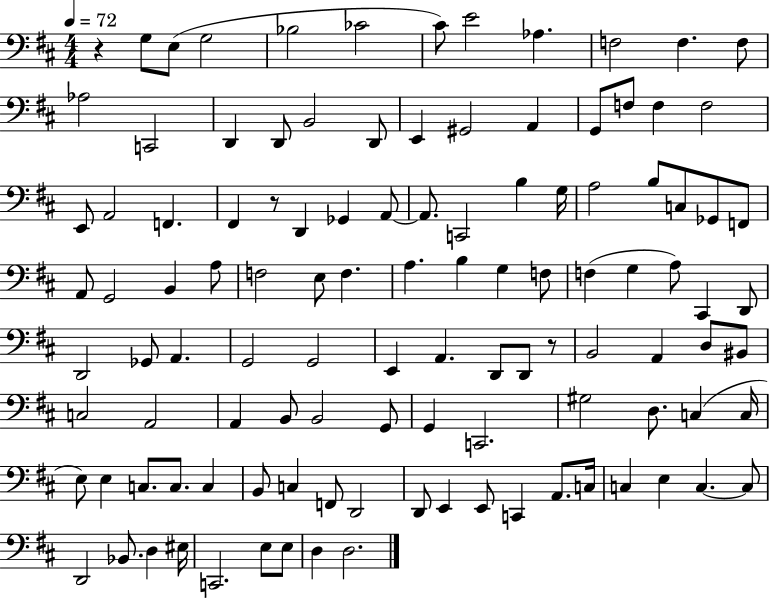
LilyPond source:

{
  \clef bass
  \numericTimeSignature
  \time 4/4
  \key d \major
  \tempo 4 = 72
  r4 g8 e8( g2 | bes2 ces'2 | cis'8) e'2 aes4. | f2 f4. f8 | \break aes2 c,2 | d,4 d,8 b,2 d,8 | e,4 gis,2 a,4 | g,8 f8 f4 f2 | \break e,8 a,2 f,4. | fis,4 r8 d,4 ges,4 a,8~ | a,8. c,2 b4 g16 | a2 b8 c8 ges,8 f,8 | \break a,8 g,2 b,4 a8 | f2 e8 f4. | a4. b4 g4 f8 | f4( g4 a8) cis,4 d,8 | \break d,2 ges,8 a,4. | g,2 g,2 | e,4 a,4. d,8 d,8 r8 | b,2 a,4 d8 bis,8 | \break c2 a,2 | a,4 b,8 b,2 g,8 | g,4 c,2. | gis2 d8. c4( c16 | \break e8) e4 c8. c8. c4 | b,8 c4 f,8 d,2 | d,8 e,4 e,8 c,4 a,8. c16 | c4 e4 c4.~ c8 | \break d,2 bes,8. d4 eis16 | c,2. e8 e8 | d4 d2. | \bar "|."
}